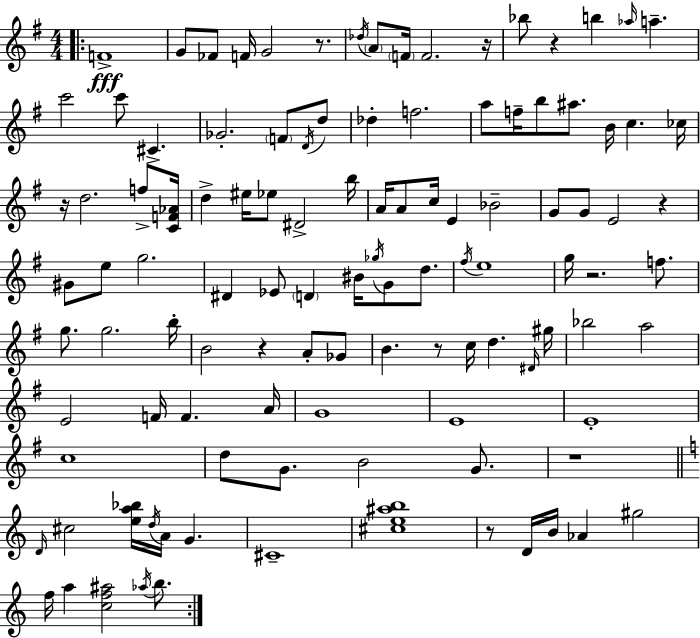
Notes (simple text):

F4/w G4/e Fb4/e F4/s G4/h R/e. {Db5/s} A4/e F4/s F4/h. R/s Bb5/e R/q B5/q {Ab5/s} A5/q. C6/h C6/e C#4/q. Gb4/h. F4/e {D4/s} D5/e Db5/q F5/h. A5/e F5/s B5/e A#5/e. B4/s C5/q. Cb5/s R/s D5/h. F5/e [C4,F4,Ab4]/s D5/q E#5/s Eb5/e D#4/h B5/s A4/s A4/e C5/s E4/q Bb4/h G4/e G4/e E4/h R/q G#4/e E5/e G5/h. D#4/q Eb4/e D4/q B#4/s {Gb5/s} G4/e D5/e. {F#5/s} E5/w G5/s R/h. F5/e. G5/e. G5/h. B5/s B4/h R/q A4/e Gb4/e B4/q. R/e C5/s D5/q. {D#4/s} G#5/s Bb5/h A5/h E4/h F4/s F4/q. A4/s G4/w E4/w E4/w C5/w D5/e G4/e. B4/h G4/e. R/w {D4/s} C#5/h [E5,A5,Bb5]/s {D5/s} A4/s G4/q. C#4/w [C#5,E5,A#5,B5]/w R/e D4/s B4/s Ab4/q G#5/h F5/s A5/q [C5,F5,A#5]/h {Ab5/s} B5/e.